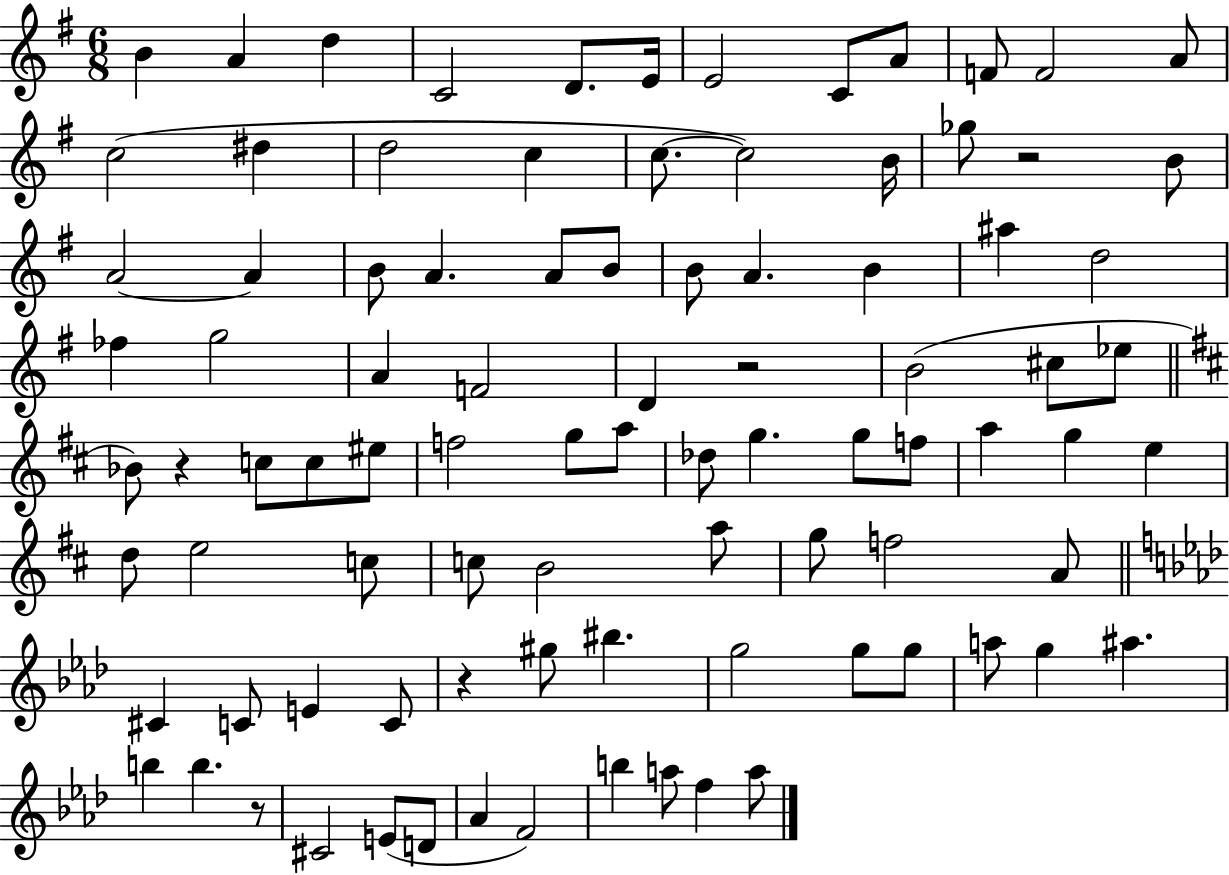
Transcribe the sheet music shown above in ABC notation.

X:1
T:
M:6/8
L:1/8
K:G
B2 A2 d2 | C4 D3/2 E/2 | E4 C A | =F =F4 A |
(c4 ^d2 | d4 c2 | c3/2- c4) B/2 | _g z4 B |
A4- A2 | B A3 A B | B A3 B2 | ^a2 d4 |
_f2 g4 | A2 =F4 | D2 z4 | (B4 ^c _e ||
K:D
_B) z2 =c =c ^e | =f4 g a | _d g3 g =f | a2 g2 e2 |
d e4 =c | =c B4 a | g =f4 A ||
K:Ab
^C2 =C =E2 =C | z2 ^g ^b3 | g4 g g | =a g2 ^a3 |
=b2 =b3 z | ^C4 (=E =D | A2 F4) | =b2 =a f2 =a |]